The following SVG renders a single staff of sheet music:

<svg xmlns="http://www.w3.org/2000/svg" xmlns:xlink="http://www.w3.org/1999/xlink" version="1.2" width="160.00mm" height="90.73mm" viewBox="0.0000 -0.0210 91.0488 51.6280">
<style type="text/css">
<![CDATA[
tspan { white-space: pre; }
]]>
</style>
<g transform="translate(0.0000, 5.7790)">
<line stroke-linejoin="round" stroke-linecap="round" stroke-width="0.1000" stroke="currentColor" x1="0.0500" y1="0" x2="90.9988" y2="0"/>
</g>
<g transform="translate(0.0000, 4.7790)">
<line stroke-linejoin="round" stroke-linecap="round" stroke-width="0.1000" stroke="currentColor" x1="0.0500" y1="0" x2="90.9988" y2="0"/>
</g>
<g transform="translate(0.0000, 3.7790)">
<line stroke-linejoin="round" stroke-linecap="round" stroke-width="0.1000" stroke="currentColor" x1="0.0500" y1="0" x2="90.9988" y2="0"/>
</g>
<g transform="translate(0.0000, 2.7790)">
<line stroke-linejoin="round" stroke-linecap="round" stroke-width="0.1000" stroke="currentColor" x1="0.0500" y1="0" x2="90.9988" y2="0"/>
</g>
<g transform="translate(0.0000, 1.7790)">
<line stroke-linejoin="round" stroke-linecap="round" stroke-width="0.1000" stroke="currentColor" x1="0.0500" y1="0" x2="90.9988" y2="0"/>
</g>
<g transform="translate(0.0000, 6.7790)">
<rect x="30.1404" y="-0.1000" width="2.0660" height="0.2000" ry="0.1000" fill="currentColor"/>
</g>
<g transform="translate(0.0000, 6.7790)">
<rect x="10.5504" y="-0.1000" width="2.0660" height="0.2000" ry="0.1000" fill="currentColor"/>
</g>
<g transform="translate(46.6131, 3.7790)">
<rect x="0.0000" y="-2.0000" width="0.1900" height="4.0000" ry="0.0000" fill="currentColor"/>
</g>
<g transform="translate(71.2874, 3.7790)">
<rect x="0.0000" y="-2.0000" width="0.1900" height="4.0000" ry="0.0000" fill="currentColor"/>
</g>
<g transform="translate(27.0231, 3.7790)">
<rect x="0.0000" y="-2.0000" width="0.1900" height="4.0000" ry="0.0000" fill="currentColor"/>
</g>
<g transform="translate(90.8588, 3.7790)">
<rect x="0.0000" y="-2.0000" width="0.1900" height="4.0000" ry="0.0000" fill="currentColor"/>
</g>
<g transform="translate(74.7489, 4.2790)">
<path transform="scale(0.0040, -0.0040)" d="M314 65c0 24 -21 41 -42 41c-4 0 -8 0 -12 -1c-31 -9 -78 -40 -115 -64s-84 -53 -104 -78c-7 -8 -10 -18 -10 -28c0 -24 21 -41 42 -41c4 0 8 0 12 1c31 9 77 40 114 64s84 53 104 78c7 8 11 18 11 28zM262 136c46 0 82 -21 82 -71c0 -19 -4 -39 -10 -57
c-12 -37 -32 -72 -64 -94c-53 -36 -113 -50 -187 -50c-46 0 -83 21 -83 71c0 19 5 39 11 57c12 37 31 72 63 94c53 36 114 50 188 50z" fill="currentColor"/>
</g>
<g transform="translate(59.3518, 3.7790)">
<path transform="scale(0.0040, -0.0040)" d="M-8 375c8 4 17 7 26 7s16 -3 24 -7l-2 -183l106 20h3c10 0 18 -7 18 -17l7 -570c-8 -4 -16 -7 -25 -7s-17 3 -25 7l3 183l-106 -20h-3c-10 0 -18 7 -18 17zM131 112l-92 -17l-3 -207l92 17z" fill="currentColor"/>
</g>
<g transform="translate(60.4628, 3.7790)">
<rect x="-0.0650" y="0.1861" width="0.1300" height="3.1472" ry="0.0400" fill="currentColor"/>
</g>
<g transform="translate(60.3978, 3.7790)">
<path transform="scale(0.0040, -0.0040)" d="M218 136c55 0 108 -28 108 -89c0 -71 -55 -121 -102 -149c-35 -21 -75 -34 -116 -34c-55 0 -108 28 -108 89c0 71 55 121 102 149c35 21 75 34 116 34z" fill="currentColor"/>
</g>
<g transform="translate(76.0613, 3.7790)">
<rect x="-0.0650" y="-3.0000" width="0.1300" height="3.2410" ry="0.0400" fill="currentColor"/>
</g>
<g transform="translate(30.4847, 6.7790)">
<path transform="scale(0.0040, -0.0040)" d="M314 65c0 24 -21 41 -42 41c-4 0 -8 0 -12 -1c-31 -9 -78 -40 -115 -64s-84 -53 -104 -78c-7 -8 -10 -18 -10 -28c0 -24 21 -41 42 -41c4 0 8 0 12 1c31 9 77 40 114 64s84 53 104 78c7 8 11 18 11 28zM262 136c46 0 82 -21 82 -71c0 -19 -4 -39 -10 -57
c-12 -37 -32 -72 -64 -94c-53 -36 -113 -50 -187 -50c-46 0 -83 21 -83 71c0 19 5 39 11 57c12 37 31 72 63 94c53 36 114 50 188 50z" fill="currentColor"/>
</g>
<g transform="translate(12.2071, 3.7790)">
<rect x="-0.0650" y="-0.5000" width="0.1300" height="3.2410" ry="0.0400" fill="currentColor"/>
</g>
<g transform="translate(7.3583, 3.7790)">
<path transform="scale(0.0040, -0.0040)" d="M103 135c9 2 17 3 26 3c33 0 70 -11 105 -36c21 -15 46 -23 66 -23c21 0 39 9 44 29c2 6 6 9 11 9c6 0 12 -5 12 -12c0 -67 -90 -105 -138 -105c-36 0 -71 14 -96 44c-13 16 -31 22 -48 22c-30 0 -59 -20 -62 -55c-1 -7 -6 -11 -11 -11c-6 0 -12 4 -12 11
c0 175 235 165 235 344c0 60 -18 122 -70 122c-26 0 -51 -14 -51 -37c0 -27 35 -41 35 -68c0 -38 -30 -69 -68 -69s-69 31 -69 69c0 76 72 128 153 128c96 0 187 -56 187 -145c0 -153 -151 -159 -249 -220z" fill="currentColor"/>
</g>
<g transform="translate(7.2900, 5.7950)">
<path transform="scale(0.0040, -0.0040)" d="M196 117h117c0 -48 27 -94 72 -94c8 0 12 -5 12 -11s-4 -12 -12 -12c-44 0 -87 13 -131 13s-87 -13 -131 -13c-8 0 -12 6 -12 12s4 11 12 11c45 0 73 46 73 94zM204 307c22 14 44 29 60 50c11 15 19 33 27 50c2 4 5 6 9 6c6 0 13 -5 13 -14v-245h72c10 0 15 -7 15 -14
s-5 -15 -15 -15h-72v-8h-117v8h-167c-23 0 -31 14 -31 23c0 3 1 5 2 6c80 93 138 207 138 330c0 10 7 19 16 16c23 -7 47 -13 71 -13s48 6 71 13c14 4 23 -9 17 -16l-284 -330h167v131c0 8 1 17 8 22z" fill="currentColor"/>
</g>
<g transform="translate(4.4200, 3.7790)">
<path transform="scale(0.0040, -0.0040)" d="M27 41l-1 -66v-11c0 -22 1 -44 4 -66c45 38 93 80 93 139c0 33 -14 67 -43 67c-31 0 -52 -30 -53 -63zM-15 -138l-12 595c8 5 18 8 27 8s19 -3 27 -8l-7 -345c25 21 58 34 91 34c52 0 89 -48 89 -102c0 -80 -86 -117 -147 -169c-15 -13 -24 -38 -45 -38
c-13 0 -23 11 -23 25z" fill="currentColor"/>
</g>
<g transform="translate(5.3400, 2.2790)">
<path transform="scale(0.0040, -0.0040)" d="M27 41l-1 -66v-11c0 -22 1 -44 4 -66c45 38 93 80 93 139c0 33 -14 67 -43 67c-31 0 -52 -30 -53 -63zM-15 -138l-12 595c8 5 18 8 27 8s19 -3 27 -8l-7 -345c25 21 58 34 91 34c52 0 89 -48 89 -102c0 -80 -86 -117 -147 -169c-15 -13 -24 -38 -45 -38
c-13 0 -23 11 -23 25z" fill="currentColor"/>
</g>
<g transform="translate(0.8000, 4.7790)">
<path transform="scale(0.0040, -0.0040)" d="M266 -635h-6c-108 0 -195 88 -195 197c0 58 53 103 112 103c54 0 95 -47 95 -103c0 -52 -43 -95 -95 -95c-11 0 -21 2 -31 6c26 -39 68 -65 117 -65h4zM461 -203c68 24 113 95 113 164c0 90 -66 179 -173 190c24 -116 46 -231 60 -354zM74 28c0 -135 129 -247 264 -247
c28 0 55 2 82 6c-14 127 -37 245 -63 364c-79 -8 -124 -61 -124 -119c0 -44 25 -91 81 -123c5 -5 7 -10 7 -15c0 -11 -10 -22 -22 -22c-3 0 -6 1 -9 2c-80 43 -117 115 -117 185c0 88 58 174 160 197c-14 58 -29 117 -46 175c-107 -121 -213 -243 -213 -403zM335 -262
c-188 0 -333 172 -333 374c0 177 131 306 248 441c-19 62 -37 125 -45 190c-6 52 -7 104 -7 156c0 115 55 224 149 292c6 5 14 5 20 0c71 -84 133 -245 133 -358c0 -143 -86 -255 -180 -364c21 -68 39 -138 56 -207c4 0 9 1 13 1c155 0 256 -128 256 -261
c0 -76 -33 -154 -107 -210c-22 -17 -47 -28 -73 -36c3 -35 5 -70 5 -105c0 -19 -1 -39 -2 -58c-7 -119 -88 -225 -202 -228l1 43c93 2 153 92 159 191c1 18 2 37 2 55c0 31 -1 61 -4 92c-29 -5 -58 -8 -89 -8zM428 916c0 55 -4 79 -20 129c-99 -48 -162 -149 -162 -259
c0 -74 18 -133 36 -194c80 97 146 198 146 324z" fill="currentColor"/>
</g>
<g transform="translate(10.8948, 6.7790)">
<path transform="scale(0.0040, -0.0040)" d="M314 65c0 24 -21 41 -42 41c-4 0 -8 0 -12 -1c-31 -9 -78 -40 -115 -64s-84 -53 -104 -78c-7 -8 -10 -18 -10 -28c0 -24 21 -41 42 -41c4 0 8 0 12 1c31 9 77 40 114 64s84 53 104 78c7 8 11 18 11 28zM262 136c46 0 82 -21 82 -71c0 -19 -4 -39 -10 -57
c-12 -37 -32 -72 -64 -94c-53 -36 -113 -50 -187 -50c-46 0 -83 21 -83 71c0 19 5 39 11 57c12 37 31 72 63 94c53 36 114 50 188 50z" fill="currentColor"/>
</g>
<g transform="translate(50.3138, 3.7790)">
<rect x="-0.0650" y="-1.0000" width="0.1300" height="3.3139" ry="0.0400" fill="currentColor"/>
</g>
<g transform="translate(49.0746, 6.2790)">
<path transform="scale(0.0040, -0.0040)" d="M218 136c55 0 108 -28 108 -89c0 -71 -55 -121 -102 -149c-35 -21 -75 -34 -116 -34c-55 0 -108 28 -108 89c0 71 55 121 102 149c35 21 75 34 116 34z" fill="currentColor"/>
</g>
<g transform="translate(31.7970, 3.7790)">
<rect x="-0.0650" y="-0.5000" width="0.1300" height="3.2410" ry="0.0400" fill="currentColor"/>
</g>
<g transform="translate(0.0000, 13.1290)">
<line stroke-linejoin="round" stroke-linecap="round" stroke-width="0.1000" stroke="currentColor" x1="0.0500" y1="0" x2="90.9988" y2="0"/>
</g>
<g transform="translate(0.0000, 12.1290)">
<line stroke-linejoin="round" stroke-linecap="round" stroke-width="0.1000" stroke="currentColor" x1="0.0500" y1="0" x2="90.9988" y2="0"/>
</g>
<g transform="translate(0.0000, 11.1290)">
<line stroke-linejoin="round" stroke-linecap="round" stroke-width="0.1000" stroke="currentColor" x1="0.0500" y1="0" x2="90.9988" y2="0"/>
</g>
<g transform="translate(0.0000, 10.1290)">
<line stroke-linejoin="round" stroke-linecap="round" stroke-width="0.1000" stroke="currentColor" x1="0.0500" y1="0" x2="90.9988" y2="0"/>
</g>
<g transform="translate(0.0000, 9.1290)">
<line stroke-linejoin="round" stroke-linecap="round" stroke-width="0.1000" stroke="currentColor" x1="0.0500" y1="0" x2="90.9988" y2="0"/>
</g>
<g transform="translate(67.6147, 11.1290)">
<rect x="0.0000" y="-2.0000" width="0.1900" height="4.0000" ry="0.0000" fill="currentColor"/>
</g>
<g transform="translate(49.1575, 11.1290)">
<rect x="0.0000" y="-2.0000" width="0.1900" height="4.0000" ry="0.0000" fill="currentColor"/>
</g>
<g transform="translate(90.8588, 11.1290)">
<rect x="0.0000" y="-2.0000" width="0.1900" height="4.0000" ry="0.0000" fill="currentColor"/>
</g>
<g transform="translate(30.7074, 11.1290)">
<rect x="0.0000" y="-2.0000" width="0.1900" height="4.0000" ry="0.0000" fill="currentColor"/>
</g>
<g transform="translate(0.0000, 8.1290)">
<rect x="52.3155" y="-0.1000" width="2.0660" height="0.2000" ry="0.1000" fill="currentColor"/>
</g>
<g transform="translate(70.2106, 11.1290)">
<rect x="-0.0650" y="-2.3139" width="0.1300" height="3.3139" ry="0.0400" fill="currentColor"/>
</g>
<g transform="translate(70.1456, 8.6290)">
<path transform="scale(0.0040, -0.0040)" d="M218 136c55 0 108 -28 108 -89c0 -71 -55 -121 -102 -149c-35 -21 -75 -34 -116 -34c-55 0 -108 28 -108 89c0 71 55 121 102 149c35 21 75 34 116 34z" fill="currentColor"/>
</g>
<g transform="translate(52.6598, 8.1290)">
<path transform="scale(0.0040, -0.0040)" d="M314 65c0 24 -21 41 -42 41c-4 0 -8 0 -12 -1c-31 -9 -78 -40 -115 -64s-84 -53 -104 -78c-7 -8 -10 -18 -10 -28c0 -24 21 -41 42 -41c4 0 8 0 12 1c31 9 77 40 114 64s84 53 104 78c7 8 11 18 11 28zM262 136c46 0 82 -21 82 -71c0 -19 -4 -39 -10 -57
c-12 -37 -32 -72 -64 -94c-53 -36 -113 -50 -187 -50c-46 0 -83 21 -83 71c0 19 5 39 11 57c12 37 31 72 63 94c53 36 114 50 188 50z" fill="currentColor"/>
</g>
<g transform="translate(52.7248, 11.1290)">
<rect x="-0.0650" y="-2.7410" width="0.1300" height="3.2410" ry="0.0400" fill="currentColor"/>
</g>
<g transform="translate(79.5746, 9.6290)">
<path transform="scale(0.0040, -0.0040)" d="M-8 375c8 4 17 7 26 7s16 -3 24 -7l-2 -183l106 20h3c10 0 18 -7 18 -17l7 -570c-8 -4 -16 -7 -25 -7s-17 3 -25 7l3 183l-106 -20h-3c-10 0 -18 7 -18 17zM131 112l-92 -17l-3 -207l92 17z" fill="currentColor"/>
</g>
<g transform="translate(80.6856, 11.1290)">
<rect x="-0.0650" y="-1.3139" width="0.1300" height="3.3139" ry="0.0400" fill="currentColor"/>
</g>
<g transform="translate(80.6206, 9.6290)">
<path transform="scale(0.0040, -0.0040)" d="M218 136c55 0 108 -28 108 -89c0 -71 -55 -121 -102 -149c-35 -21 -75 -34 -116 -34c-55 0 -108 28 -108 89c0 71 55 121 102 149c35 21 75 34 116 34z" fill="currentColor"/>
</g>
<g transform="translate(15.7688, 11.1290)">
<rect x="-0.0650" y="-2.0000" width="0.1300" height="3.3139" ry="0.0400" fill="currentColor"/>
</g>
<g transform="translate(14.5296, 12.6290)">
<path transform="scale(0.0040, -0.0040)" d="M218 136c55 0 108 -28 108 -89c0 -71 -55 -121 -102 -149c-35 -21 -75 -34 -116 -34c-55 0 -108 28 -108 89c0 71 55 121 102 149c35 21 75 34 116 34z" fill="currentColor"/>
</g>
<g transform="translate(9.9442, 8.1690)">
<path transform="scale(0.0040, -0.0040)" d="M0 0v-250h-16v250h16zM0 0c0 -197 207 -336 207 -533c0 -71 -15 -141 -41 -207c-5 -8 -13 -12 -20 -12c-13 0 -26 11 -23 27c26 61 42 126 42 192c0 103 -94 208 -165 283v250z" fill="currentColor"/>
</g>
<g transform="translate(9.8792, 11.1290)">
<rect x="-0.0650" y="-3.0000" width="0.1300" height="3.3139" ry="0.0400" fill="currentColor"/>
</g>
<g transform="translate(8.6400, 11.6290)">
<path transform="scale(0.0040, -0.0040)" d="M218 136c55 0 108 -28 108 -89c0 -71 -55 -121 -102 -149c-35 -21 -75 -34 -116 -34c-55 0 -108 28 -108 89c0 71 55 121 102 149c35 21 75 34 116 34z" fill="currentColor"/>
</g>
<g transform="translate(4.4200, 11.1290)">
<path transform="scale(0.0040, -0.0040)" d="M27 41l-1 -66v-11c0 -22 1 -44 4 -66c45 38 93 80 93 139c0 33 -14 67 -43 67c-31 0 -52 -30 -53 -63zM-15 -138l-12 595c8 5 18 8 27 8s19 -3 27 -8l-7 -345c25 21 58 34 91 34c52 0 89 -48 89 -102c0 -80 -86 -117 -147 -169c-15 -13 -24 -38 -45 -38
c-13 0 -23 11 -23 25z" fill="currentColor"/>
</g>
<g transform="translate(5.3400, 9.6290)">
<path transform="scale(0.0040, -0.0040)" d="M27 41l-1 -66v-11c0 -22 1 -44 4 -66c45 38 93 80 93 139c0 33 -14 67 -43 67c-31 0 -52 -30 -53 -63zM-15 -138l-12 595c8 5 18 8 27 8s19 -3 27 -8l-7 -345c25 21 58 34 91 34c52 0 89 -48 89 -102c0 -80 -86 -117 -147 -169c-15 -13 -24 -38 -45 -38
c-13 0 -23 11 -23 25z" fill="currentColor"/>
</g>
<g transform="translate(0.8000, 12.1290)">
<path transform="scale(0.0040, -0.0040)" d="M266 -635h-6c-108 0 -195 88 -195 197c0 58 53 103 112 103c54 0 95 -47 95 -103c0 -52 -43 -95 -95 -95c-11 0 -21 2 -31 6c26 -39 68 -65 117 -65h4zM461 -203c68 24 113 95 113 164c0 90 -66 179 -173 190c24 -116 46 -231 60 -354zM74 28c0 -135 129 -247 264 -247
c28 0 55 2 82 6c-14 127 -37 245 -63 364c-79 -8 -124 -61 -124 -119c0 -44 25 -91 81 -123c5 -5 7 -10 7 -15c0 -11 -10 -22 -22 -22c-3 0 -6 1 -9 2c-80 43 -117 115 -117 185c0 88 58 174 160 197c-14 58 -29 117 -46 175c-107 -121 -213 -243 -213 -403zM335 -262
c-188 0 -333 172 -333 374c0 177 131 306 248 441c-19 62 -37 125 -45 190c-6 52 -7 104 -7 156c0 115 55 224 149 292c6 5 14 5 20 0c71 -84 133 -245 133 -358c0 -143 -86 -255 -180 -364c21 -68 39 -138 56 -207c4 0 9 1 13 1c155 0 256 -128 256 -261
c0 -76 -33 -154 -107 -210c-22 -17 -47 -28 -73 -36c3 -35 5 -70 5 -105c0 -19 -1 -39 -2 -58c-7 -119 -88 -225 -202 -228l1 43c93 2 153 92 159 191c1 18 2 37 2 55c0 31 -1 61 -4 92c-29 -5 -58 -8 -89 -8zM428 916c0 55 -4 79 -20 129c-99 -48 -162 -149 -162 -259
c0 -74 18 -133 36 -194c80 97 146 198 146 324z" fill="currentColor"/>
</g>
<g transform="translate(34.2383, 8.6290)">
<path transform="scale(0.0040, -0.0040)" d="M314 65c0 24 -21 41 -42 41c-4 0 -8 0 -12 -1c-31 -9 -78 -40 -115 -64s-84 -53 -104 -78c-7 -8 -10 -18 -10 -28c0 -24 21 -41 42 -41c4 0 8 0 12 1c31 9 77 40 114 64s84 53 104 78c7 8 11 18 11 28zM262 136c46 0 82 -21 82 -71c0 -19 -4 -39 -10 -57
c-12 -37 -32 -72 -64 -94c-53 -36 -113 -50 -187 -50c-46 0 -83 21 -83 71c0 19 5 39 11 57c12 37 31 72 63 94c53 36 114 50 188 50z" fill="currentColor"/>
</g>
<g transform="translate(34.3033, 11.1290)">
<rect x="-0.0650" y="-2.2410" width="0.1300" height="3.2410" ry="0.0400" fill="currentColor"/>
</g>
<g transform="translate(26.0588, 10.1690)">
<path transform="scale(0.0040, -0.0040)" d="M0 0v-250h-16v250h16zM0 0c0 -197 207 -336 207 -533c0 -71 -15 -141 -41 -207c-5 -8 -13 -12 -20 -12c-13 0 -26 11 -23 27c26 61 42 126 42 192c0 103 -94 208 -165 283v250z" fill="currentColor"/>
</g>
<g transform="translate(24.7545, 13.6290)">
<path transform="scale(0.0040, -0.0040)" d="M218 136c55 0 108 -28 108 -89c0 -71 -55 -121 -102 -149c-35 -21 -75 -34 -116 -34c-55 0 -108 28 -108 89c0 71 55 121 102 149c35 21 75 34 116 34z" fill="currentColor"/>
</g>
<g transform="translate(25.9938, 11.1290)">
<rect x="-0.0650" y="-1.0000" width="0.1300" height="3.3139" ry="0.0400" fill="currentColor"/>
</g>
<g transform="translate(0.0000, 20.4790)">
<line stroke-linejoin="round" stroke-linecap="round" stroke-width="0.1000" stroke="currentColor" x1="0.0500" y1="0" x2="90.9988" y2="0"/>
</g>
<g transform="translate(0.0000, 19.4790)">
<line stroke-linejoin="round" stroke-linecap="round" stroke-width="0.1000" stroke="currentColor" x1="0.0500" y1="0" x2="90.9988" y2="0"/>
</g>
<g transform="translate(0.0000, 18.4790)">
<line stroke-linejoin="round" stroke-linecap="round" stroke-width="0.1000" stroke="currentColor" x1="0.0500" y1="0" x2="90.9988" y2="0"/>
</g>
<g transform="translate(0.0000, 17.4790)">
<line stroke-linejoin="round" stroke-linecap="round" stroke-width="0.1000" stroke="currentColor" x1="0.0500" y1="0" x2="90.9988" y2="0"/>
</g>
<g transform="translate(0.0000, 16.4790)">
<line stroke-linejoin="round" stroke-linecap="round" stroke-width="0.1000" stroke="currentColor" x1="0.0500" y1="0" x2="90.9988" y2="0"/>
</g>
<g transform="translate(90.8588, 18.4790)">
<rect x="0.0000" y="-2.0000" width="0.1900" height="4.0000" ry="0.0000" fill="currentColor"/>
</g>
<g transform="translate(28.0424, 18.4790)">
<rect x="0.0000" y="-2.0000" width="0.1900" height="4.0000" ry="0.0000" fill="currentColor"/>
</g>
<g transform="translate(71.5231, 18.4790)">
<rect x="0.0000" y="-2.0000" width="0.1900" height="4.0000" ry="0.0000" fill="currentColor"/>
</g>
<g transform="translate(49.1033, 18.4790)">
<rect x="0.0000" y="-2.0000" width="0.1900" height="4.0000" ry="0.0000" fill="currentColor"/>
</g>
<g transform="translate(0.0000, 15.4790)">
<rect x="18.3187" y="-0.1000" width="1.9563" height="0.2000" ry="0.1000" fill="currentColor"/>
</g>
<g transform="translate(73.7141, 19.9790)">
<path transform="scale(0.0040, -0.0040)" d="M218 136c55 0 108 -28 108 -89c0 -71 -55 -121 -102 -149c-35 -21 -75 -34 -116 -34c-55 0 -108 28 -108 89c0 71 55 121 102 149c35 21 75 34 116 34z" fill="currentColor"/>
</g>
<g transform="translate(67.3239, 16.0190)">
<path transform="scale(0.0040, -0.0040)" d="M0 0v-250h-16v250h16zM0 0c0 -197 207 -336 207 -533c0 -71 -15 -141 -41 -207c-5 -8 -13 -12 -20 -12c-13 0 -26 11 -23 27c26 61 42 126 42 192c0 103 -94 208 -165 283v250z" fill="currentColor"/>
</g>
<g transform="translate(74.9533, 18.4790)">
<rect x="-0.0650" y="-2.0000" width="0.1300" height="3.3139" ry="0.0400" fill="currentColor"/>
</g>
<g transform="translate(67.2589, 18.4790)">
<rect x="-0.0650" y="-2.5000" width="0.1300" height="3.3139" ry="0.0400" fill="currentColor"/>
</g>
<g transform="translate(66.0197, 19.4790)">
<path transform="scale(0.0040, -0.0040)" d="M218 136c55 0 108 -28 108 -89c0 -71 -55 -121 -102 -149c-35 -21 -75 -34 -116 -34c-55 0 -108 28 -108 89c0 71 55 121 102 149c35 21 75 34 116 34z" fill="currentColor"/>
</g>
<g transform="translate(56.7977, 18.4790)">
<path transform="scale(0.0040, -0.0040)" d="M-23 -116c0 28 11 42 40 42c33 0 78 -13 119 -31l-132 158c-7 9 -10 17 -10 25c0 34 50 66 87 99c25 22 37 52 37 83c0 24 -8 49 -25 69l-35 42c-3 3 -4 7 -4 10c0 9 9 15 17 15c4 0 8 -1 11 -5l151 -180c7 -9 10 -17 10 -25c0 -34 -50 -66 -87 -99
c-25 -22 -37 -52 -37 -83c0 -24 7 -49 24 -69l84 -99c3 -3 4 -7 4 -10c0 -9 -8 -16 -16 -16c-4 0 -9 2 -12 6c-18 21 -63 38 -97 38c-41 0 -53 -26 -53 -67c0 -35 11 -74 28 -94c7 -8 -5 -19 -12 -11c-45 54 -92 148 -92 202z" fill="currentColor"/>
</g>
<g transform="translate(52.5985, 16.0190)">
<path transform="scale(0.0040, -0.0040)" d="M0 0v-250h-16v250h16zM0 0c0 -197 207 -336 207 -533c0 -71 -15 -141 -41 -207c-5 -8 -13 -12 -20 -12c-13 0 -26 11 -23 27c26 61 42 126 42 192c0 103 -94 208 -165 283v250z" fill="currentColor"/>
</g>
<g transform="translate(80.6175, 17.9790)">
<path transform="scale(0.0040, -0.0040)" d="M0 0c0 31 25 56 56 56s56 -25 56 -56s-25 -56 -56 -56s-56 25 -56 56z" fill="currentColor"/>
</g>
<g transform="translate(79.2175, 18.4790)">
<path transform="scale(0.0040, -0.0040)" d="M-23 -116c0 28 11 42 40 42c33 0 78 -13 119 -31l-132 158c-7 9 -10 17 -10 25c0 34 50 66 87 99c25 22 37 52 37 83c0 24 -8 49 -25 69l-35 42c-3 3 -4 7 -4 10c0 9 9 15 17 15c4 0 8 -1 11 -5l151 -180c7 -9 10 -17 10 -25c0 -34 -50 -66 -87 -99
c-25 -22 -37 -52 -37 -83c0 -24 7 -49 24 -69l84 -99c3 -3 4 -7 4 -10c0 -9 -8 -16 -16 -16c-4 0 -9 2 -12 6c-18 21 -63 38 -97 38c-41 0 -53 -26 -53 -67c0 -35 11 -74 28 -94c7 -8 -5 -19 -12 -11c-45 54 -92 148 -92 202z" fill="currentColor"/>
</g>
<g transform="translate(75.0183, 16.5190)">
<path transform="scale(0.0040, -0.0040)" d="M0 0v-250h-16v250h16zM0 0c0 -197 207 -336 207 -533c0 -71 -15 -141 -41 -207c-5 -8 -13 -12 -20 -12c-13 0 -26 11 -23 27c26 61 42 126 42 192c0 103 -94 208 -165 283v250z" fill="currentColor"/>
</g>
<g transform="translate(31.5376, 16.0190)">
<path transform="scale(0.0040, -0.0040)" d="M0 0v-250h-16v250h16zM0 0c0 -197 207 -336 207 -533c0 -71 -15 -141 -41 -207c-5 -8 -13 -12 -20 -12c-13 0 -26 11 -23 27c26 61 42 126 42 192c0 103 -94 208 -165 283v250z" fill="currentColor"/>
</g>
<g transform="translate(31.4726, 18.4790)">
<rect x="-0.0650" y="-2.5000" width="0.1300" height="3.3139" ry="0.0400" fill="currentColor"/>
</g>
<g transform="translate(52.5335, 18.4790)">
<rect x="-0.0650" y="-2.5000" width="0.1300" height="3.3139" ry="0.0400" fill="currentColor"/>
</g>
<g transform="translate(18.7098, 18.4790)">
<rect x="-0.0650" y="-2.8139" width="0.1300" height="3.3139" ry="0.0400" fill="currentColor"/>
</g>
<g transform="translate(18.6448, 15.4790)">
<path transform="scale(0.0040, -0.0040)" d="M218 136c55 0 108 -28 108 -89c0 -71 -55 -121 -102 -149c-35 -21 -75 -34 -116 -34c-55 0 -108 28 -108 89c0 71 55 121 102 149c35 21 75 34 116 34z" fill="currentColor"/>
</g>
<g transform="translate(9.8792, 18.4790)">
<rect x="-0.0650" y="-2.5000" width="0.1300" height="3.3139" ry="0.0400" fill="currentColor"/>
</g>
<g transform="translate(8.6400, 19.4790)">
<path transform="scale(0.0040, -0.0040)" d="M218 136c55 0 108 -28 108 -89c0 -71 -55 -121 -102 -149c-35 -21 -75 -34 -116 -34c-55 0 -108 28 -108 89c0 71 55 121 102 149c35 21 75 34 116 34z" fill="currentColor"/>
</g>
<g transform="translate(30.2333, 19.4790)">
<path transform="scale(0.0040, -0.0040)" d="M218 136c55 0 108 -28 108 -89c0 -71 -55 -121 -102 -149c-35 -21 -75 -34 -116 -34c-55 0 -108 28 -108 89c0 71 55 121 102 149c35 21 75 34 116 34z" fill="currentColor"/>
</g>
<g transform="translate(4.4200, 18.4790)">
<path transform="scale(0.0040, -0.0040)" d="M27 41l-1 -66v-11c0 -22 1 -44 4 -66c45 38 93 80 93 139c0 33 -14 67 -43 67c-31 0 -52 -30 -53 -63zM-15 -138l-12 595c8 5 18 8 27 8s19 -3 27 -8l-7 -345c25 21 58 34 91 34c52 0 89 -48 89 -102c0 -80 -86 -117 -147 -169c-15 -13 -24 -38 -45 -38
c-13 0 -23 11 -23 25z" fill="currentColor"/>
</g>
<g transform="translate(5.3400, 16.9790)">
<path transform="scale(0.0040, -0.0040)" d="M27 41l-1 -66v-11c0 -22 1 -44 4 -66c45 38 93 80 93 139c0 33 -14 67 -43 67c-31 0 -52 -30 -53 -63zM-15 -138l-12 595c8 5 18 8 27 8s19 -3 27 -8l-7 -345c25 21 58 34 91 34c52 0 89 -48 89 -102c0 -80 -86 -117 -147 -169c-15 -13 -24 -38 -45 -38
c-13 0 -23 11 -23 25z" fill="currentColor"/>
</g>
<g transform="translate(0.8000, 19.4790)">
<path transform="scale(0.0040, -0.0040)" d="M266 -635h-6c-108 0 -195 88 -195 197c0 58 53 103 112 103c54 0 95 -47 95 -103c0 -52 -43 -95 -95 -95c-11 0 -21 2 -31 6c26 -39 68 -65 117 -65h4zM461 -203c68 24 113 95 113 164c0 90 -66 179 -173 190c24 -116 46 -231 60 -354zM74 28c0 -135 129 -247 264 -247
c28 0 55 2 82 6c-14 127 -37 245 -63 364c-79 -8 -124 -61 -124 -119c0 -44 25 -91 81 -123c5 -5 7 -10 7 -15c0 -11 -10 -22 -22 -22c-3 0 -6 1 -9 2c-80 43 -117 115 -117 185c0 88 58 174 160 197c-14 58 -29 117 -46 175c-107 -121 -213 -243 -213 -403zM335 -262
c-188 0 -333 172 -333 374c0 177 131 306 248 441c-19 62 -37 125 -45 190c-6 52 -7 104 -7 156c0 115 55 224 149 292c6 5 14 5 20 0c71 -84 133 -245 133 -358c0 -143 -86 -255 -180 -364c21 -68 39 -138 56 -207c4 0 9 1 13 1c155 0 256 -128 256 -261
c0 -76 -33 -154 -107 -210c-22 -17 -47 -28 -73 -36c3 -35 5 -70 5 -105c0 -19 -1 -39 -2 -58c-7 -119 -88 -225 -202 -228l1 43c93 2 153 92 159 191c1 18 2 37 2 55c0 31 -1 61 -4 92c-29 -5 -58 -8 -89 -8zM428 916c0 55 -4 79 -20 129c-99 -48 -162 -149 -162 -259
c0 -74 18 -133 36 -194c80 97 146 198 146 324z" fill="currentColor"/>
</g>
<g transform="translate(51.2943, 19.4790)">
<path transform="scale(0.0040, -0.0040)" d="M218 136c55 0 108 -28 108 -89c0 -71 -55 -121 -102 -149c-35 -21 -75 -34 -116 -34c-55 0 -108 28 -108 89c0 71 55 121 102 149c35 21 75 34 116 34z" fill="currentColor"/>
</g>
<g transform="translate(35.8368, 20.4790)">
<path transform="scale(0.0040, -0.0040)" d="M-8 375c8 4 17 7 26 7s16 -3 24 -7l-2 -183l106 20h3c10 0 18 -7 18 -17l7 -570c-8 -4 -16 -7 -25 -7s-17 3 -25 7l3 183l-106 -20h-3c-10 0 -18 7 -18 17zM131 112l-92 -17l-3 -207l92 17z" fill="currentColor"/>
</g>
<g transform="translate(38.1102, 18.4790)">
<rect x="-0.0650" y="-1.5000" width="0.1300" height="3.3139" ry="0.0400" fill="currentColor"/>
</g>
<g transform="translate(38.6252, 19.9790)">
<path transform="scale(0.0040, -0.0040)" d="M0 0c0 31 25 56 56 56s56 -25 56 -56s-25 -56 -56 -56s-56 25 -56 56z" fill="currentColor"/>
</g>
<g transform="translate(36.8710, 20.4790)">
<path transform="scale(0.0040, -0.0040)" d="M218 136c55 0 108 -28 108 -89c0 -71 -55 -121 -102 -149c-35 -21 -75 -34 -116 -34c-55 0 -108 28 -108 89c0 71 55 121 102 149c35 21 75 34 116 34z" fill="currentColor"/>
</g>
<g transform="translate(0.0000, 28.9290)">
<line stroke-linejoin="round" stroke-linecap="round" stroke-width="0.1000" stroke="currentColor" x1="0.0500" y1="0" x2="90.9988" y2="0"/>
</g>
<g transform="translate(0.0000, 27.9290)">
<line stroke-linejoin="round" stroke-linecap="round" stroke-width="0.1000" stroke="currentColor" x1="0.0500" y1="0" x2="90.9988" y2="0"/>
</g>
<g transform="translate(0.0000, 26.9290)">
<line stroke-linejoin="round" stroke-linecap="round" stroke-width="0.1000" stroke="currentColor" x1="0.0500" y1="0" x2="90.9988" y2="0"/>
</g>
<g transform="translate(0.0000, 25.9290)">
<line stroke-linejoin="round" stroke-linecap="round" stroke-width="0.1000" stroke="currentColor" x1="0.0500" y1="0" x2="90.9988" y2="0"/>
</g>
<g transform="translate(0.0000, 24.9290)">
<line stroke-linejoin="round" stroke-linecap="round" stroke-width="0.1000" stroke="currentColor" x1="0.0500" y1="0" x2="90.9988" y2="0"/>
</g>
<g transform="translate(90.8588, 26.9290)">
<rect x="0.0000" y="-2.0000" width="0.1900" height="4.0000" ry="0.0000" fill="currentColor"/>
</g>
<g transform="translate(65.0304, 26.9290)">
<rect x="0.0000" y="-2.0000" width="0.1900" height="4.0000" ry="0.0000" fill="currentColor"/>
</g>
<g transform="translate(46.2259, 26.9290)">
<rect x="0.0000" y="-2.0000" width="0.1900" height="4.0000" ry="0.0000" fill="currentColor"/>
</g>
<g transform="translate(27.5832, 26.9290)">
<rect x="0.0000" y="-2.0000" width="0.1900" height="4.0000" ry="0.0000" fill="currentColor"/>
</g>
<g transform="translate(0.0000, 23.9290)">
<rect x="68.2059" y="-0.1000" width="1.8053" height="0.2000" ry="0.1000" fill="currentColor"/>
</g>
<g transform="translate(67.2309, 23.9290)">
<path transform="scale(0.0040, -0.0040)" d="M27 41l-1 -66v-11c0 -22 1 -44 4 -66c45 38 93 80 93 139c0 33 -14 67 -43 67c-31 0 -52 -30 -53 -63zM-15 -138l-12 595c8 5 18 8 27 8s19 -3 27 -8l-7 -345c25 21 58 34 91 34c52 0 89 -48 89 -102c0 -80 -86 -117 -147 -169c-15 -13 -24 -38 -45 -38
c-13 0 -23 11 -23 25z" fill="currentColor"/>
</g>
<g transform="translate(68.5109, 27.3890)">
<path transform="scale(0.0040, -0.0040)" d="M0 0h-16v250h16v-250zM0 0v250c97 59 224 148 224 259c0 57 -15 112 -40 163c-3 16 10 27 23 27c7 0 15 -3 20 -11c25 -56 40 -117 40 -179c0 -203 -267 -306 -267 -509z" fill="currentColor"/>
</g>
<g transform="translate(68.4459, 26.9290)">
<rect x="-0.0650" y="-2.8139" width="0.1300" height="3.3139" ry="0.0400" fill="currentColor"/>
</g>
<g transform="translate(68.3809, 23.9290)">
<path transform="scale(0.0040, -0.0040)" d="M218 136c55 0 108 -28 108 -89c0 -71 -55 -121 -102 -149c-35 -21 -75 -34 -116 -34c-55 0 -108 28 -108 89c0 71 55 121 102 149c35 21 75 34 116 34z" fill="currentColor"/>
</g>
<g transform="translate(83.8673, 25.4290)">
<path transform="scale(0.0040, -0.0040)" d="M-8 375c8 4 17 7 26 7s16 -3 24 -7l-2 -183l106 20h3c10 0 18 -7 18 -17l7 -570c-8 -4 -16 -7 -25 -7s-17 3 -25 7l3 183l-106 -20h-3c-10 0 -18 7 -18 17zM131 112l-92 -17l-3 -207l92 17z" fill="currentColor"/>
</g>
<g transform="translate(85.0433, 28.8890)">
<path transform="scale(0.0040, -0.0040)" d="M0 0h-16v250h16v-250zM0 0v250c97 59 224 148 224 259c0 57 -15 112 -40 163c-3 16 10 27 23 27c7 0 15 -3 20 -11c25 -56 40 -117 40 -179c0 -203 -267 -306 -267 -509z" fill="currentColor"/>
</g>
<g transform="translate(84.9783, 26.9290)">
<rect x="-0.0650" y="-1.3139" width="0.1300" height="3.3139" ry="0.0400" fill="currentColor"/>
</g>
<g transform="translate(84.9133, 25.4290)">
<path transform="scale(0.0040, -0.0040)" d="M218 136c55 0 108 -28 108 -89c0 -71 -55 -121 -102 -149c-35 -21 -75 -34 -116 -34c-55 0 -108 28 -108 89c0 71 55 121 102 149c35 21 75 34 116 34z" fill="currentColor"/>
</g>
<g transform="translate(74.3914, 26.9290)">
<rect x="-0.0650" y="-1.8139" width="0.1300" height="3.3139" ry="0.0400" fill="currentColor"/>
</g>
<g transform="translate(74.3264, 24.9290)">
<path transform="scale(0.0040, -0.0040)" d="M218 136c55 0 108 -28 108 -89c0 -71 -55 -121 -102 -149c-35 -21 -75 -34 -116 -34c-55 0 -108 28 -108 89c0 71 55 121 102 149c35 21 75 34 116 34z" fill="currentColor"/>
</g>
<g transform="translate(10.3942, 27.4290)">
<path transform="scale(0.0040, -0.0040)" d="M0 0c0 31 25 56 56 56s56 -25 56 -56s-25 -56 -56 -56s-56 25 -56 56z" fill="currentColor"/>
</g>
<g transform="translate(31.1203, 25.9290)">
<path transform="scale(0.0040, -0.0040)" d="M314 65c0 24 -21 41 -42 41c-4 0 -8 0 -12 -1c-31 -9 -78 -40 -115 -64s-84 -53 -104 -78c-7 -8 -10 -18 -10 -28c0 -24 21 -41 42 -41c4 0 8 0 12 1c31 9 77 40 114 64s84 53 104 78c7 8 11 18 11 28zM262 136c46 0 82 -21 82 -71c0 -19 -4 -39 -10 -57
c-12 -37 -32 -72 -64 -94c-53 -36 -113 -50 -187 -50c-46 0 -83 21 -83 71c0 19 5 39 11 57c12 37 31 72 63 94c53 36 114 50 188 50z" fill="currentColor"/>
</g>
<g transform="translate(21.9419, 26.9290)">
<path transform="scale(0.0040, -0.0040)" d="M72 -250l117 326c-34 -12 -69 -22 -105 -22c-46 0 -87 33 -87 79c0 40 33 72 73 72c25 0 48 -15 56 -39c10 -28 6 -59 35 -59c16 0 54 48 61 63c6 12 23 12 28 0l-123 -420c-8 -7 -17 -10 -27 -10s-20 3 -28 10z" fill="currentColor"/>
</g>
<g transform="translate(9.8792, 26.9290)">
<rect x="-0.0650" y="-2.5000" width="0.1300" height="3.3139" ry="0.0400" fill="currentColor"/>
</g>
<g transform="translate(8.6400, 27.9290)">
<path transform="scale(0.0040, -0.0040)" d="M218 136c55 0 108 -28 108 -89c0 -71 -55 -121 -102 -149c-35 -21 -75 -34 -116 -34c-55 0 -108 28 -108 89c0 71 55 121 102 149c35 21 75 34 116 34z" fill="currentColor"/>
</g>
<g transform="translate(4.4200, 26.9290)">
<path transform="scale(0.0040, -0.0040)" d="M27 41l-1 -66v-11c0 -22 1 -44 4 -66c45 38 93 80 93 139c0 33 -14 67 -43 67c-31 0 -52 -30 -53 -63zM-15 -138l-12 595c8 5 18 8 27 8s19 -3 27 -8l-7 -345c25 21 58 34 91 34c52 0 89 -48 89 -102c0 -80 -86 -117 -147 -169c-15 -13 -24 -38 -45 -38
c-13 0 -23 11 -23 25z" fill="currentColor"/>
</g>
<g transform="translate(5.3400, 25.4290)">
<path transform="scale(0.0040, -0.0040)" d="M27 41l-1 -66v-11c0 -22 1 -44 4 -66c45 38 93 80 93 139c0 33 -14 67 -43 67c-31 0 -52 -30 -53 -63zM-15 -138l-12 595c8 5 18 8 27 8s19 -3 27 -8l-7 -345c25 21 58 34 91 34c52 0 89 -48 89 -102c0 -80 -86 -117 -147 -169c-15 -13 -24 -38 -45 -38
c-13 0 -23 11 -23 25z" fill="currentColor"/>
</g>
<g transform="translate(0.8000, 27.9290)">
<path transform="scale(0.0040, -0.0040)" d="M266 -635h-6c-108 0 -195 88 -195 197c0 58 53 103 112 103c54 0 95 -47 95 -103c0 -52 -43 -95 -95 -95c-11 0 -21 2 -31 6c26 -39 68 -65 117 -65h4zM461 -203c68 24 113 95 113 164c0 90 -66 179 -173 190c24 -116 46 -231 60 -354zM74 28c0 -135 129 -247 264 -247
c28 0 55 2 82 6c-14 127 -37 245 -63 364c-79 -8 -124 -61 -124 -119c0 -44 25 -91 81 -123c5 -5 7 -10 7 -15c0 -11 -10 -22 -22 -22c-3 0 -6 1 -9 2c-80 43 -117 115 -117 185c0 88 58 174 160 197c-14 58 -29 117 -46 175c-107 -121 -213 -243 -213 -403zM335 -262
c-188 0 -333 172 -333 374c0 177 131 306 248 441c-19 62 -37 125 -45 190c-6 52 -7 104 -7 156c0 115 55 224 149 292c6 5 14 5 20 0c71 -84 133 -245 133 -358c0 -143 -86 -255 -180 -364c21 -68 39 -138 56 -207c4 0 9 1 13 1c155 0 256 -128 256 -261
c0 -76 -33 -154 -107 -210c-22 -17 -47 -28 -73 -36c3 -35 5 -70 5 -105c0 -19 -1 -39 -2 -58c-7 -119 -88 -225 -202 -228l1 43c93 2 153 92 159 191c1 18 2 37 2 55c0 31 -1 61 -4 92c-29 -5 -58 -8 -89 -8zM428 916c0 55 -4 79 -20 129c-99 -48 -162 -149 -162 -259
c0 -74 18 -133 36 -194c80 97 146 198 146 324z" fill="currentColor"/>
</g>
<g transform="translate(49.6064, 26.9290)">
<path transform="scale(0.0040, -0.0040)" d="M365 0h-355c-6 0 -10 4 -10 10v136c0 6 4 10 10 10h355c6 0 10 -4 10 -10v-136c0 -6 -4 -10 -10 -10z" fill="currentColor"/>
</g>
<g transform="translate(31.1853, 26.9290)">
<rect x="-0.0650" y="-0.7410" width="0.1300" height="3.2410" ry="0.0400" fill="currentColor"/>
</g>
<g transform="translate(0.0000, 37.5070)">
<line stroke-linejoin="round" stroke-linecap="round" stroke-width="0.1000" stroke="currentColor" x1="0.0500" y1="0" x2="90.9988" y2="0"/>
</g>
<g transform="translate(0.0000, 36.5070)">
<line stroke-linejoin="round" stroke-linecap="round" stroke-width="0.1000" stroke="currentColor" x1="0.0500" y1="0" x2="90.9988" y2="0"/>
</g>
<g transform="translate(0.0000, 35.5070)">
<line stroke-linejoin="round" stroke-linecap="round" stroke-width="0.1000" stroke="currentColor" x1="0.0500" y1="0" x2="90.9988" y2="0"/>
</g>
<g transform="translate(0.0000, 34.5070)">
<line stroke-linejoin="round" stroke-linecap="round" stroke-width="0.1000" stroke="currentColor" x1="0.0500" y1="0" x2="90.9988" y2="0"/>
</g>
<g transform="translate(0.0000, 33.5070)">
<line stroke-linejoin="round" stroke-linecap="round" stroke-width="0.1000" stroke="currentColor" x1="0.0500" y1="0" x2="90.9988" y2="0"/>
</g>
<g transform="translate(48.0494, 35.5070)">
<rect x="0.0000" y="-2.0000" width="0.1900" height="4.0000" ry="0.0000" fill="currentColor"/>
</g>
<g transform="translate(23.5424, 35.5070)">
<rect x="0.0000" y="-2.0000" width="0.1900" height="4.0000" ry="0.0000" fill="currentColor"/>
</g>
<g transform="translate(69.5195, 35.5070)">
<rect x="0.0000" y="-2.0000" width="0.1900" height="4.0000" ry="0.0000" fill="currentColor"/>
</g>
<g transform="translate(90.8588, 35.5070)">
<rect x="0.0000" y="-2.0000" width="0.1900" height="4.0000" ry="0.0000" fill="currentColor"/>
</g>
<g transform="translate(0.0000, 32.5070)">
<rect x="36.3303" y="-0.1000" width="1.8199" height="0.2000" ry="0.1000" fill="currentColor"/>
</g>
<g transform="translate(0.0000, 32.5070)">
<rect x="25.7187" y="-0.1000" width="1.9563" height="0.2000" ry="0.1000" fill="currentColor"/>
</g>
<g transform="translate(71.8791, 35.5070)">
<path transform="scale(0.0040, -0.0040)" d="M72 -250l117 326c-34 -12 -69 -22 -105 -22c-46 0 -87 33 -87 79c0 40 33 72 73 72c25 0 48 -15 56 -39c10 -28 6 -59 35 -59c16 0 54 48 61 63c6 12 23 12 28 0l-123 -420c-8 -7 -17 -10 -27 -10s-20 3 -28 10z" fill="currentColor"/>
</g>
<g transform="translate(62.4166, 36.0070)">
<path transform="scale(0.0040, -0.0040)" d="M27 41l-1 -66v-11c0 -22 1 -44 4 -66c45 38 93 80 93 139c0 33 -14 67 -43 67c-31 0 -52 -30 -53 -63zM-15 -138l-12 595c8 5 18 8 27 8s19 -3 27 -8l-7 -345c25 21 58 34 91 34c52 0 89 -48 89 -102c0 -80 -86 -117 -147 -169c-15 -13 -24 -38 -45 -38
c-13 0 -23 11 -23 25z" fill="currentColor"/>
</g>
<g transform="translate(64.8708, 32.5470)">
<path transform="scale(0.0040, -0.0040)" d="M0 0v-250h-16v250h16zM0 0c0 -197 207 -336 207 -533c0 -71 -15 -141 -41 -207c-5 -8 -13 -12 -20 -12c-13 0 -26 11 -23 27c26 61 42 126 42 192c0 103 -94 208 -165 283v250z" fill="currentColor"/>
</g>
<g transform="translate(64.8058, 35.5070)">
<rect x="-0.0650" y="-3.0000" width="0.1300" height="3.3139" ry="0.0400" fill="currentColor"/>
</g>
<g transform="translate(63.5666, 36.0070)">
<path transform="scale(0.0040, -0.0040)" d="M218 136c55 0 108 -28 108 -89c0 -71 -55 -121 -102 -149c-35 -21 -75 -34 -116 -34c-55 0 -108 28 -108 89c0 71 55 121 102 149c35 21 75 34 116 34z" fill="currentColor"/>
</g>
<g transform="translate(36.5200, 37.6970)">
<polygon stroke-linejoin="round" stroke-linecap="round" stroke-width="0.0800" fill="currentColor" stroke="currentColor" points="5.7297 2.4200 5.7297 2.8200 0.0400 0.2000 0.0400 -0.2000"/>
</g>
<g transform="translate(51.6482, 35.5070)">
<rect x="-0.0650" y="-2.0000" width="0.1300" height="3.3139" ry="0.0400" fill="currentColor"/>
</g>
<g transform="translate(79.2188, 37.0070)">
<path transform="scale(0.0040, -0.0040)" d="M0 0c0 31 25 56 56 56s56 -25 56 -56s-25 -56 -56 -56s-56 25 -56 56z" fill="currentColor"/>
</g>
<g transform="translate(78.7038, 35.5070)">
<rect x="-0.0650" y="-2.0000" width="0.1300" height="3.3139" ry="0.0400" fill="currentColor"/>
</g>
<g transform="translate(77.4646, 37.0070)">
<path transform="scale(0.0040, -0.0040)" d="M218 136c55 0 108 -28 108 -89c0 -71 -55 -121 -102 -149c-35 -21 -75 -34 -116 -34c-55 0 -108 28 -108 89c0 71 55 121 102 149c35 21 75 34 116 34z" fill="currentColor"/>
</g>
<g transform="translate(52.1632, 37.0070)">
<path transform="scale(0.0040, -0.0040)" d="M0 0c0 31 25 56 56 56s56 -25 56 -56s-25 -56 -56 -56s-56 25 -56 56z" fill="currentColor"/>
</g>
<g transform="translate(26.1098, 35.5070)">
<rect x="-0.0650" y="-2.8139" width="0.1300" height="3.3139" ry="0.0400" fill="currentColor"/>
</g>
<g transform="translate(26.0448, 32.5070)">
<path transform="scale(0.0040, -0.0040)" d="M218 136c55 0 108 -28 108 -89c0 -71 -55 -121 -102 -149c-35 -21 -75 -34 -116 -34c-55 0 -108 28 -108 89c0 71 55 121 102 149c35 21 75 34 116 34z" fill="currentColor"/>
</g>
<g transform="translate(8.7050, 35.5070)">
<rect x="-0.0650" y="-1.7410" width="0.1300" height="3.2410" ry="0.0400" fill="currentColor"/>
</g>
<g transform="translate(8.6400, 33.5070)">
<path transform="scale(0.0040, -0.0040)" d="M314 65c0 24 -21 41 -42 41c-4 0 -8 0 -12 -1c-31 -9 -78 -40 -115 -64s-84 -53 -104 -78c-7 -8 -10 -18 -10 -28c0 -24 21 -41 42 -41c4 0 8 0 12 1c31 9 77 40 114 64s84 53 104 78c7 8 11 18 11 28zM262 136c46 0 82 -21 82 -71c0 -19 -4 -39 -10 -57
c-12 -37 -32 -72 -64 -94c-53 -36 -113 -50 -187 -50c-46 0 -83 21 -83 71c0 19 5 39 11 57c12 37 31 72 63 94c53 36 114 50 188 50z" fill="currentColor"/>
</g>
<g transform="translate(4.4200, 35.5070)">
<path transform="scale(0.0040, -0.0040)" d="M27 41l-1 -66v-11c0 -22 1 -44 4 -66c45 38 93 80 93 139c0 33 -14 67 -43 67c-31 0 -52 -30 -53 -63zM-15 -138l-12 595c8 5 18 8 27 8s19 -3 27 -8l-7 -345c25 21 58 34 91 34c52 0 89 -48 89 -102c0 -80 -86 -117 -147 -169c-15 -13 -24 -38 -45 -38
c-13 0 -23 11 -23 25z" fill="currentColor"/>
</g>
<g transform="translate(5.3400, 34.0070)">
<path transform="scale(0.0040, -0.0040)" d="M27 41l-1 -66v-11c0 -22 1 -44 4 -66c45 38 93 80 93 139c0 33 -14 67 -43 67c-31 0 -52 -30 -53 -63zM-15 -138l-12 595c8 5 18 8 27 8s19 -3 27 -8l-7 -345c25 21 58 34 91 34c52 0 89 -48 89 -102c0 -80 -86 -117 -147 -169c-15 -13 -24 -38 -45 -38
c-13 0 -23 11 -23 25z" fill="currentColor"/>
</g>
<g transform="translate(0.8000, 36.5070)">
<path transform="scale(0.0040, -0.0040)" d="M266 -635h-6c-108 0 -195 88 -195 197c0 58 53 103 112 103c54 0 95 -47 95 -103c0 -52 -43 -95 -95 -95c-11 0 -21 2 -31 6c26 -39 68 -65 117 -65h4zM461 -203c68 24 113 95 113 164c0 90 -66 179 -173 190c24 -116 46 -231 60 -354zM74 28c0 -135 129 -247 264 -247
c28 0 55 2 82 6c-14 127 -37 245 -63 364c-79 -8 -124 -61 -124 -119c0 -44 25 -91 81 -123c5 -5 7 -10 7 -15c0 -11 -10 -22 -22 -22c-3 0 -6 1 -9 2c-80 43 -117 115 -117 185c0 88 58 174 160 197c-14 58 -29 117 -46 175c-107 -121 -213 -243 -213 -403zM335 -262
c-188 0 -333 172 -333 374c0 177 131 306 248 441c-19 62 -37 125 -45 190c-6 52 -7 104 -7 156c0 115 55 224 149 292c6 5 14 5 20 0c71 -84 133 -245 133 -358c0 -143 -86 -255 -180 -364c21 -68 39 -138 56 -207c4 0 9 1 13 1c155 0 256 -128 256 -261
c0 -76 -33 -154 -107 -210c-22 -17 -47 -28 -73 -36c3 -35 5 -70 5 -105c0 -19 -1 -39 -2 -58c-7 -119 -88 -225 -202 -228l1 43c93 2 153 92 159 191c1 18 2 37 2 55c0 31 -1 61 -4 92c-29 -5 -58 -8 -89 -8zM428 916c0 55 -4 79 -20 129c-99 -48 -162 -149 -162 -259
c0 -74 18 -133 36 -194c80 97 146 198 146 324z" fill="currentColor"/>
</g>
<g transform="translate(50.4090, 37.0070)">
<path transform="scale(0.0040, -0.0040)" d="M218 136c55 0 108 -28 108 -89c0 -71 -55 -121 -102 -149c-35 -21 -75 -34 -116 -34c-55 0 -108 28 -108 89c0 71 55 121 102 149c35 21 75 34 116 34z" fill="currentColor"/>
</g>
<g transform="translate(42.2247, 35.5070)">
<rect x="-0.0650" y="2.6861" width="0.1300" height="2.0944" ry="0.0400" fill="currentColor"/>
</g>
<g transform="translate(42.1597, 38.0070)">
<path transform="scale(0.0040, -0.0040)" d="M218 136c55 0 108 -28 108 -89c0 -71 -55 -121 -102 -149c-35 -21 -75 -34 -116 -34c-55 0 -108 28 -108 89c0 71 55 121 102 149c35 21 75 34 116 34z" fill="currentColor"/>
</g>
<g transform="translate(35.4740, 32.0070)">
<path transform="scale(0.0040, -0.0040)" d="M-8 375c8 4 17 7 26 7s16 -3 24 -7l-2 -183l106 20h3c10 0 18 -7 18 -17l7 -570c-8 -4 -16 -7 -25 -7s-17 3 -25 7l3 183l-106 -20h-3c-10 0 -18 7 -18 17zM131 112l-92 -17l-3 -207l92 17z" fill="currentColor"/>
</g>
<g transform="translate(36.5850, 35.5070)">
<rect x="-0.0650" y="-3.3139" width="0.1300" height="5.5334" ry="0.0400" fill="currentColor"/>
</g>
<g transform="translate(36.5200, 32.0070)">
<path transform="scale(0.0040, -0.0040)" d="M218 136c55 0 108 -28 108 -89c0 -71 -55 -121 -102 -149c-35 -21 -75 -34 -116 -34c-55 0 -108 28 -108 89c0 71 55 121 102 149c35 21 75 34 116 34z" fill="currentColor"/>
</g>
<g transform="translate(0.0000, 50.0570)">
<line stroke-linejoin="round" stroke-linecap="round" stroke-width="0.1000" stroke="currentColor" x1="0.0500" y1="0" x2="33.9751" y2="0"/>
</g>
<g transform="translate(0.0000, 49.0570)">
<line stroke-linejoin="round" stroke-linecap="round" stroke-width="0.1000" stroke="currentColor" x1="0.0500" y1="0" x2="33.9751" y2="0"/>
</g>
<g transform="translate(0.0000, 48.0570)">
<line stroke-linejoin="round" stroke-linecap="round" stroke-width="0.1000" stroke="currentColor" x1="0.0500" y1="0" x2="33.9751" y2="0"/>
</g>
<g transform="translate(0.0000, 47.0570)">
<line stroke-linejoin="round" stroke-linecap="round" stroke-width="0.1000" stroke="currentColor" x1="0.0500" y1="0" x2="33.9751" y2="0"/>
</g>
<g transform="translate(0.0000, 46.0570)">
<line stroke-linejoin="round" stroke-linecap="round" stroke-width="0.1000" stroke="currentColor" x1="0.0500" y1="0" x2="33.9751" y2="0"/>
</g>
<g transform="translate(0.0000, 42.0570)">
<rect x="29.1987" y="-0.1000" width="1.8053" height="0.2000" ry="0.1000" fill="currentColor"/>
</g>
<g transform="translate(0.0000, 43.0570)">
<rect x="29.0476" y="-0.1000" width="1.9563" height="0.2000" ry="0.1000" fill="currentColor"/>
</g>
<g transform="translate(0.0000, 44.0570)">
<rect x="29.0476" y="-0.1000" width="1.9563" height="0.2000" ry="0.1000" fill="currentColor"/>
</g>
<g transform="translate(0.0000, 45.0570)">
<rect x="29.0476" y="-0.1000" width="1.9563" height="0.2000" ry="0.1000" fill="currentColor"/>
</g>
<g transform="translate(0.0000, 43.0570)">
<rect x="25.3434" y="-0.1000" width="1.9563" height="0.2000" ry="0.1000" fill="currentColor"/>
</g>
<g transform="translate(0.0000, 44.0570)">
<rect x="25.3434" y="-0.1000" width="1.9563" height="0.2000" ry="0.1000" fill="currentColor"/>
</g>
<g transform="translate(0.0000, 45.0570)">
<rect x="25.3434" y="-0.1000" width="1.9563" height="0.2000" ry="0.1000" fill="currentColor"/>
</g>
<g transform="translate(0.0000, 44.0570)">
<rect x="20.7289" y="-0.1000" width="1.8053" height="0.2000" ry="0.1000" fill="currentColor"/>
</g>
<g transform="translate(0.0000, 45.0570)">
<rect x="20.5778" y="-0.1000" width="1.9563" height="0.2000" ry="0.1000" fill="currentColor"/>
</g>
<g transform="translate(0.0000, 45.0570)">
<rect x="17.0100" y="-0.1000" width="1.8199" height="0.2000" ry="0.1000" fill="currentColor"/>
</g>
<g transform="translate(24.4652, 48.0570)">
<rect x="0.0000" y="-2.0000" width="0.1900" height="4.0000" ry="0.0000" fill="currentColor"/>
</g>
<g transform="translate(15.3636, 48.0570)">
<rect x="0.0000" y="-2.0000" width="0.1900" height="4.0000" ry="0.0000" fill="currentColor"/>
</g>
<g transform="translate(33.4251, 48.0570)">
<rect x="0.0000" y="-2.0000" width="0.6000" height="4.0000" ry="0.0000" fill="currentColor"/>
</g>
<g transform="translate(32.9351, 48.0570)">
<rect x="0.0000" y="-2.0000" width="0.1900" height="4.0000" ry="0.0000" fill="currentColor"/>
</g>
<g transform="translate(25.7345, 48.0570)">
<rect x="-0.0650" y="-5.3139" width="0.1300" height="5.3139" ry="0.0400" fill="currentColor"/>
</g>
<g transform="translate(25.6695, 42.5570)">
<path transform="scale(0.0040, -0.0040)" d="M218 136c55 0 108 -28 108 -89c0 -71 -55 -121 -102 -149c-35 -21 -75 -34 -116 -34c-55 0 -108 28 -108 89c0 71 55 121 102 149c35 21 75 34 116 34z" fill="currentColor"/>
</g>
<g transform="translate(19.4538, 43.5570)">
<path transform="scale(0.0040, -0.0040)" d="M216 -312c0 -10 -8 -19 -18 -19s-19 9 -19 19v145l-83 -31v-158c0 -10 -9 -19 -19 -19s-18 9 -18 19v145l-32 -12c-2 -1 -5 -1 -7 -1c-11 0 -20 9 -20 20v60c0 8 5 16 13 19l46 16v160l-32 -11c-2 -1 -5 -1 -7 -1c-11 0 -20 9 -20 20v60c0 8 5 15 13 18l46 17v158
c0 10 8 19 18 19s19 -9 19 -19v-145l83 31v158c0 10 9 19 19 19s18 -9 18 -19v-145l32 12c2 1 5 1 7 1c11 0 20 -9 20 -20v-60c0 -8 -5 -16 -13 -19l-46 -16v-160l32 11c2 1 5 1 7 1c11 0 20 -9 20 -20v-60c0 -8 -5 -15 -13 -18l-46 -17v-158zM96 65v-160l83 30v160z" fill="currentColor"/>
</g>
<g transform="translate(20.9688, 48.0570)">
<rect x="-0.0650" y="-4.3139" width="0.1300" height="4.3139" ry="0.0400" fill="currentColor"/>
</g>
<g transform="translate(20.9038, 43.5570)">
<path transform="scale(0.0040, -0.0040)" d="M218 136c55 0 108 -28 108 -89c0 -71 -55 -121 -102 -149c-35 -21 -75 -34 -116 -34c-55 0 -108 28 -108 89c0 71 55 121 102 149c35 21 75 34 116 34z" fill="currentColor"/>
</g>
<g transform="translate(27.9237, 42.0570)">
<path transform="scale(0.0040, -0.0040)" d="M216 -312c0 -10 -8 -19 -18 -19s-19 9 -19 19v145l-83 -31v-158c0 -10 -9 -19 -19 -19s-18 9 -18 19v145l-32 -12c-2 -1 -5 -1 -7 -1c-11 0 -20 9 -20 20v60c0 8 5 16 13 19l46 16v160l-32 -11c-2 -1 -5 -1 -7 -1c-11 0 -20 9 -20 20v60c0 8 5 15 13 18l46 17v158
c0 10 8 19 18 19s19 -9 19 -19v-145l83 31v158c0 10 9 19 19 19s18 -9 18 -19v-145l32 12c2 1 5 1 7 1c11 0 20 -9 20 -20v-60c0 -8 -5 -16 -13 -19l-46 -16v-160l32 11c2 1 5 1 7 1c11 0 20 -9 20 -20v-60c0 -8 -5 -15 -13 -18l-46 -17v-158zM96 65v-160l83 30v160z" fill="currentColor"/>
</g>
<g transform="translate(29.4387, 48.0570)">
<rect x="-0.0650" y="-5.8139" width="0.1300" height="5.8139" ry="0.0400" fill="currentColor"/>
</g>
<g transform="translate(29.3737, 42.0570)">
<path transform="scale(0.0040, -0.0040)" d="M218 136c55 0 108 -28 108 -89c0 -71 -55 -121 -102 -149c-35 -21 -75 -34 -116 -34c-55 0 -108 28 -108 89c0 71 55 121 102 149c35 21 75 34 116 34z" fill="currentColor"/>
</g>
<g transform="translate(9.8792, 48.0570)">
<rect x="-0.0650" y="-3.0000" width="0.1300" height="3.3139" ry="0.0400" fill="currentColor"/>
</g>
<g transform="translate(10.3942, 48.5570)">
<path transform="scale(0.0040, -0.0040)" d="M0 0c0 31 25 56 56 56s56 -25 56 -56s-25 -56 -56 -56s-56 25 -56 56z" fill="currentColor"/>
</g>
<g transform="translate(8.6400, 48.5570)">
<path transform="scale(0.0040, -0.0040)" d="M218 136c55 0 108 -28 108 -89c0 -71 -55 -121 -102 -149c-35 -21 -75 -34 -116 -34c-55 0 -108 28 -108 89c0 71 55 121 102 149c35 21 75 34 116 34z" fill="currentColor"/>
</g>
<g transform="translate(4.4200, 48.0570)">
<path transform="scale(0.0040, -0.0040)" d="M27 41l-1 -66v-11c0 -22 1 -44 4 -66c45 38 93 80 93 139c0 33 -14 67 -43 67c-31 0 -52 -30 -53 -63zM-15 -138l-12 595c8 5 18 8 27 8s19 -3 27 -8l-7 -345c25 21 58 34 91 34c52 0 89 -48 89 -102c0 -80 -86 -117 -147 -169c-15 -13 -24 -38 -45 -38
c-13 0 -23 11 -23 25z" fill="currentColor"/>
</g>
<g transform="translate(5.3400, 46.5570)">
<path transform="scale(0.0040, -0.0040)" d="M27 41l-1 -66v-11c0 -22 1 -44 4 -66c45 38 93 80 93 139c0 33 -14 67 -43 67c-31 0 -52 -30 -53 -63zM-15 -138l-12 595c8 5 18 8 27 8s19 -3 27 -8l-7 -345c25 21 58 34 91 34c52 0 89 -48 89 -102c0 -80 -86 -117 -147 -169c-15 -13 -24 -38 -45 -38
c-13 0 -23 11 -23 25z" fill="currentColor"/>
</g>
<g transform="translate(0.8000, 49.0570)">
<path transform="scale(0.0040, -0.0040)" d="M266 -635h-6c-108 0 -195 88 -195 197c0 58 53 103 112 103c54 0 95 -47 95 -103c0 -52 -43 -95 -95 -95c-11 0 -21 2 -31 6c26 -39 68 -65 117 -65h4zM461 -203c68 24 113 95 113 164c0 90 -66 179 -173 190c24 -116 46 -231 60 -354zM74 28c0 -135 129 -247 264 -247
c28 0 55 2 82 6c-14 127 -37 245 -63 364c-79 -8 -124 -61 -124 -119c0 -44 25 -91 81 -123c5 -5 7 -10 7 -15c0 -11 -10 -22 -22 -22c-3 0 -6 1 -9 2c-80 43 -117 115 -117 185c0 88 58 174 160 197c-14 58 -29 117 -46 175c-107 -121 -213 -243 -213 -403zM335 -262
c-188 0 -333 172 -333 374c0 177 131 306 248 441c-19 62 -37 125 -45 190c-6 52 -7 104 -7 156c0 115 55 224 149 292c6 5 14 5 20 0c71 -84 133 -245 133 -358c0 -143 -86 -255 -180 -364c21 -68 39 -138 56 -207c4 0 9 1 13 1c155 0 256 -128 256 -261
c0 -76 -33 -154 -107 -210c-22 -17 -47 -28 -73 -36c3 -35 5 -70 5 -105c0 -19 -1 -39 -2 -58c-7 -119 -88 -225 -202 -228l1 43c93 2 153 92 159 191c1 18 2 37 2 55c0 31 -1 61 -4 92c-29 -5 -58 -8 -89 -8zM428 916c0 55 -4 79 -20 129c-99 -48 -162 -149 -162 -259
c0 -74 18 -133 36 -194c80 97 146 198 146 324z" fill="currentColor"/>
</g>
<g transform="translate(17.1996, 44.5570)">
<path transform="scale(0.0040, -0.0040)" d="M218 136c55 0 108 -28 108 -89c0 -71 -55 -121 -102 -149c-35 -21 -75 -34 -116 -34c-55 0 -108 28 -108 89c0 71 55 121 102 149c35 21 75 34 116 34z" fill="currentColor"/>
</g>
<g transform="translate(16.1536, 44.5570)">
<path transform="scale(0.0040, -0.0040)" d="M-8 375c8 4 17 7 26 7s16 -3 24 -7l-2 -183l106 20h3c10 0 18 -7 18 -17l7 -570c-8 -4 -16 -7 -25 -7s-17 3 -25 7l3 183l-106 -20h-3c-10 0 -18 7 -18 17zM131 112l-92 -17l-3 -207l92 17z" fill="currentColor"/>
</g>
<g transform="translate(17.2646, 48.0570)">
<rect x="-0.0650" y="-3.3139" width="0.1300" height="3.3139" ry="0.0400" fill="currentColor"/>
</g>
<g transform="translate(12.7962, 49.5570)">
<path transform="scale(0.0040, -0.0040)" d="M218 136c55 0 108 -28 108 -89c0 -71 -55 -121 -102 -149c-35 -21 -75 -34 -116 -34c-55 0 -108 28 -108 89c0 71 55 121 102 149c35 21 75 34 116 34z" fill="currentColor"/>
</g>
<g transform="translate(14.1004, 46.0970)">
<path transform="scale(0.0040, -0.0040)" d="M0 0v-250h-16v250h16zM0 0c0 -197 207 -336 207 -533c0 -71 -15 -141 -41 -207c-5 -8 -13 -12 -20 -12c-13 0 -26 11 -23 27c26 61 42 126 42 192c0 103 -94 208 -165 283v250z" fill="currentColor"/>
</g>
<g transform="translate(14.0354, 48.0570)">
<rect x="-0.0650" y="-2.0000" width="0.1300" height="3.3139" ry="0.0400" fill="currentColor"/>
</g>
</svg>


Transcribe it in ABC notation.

X:1
T:
M:2/4
L:1/8
K:Bb
C4 | C4 | D2 =B2 | A4 |
A F2 D | g4 | a4 | g2 =e2 |
G2 a2 | G =E3 | G z2 G | F z3 |
G3 z | d4 | z4 | _a f2 =e |
f4 | a2 =b D | F3 _A | z F3 |
A3 F | =b2 ^d'2 | f'2 ^g'2 |]